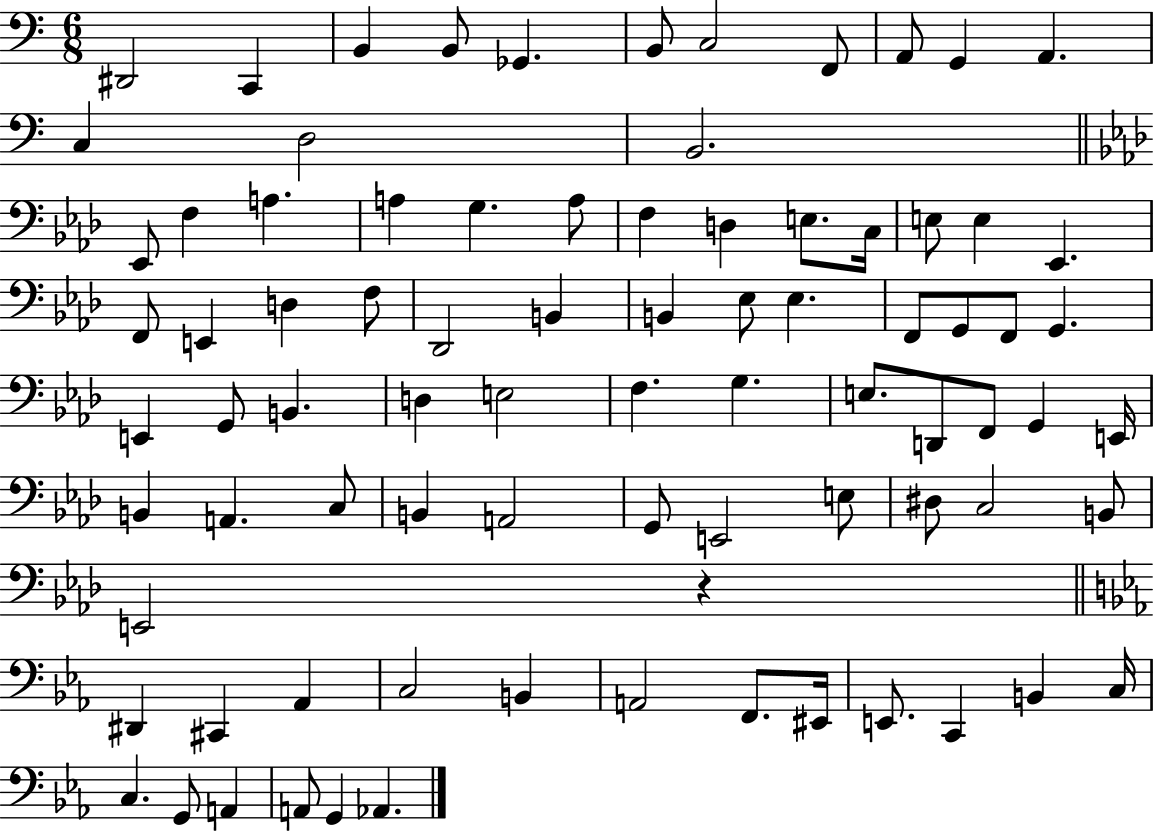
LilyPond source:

{
  \clef bass
  \numericTimeSignature
  \time 6/8
  \key c \major
  dis,2 c,4 | b,4 b,8 ges,4. | b,8 c2 f,8 | a,8 g,4 a,4. | \break c4 d2 | b,2. | \bar "||" \break \key aes \major ees,8 f4 a4. | a4 g4. a8 | f4 d4 e8. c16 | e8 e4 ees,4. | \break f,8 e,4 d4 f8 | des,2 b,4 | b,4 ees8 ees4. | f,8 g,8 f,8 g,4. | \break e,4 g,8 b,4. | d4 e2 | f4. g4. | e8. d,8 f,8 g,4 e,16 | \break b,4 a,4. c8 | b,4 a,2 | g,8 e,2 e8 | dis8 c2 b,8 | \break e,2 r4 | \bar "||" \break \key c \minor dis,4 cis,4 aes,4 | c2 b,4 | a,2 f,8. eis,16 | e,8. c,4 b,4 c16 | \break c4. g,8 a,4 | a,8 g,4 aes,4. | \bar "|."
}